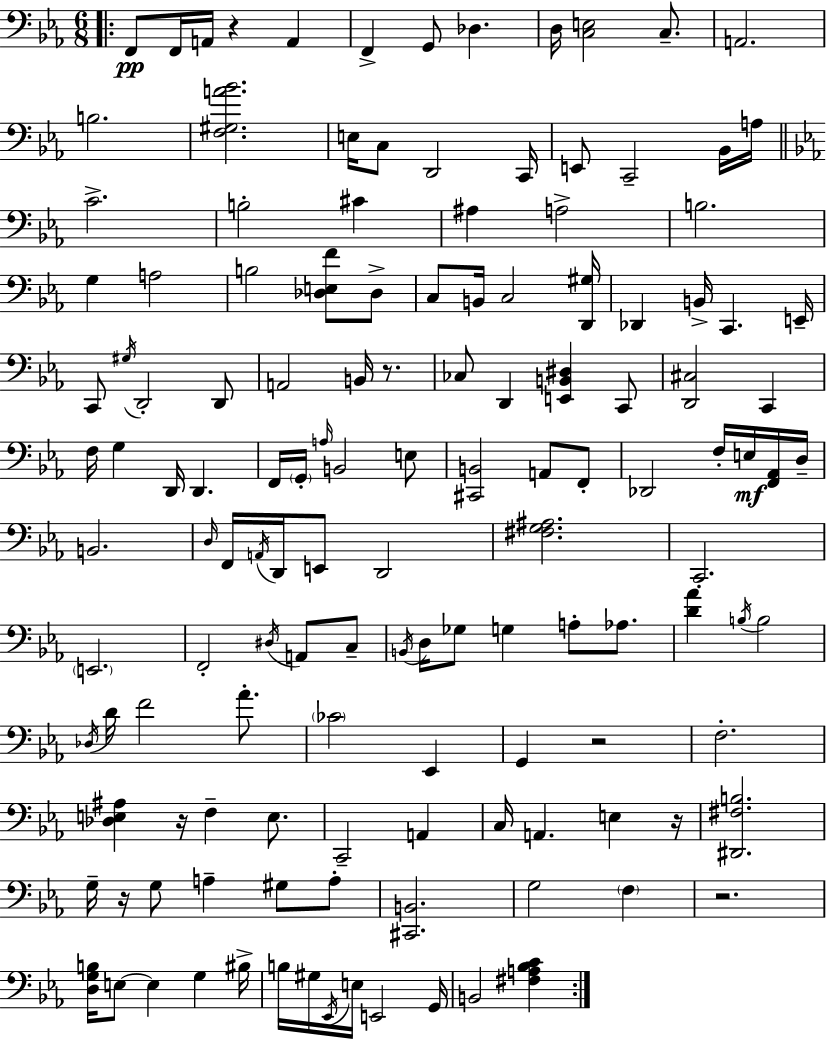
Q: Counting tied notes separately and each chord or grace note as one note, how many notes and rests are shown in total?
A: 137